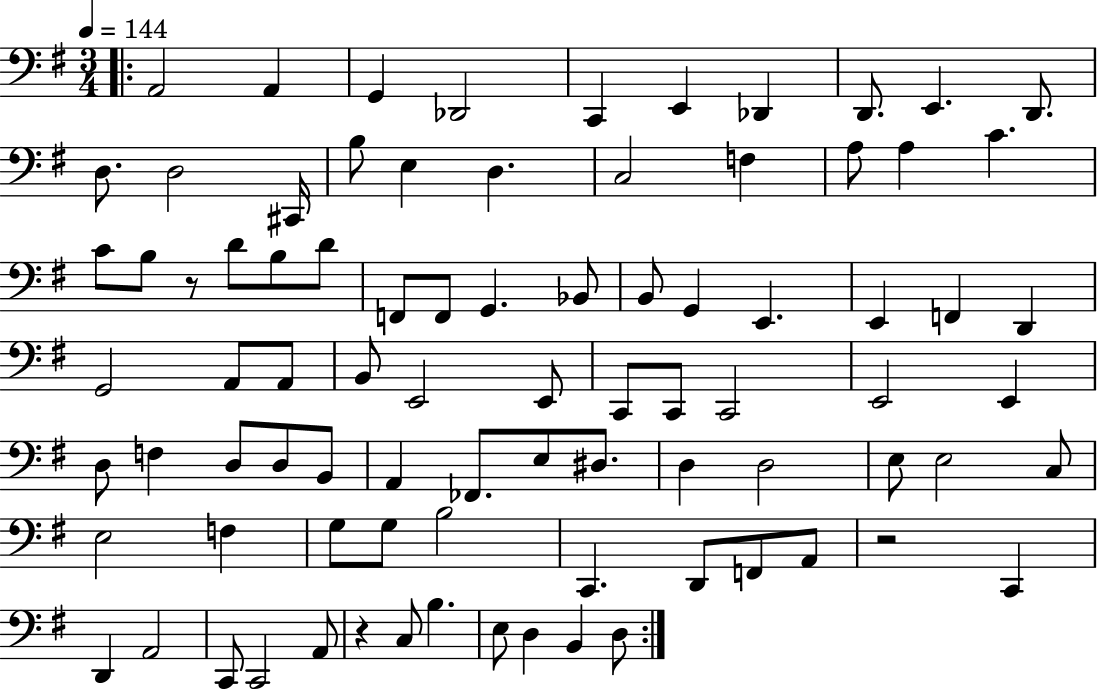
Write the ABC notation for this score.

X:1
T:
M:3/4
L:1/8
Q:1/4=144
K:G clef=bass
|: A,,4 A,,2 | G,,2 _D,,4 | C,,2 E,,2 _D,,2 | D,,3/2 E,,3 D,,3/2 |
D,3/2 D,4 ^C,,/2 | B, E,2 D,3 | C,4 =F,2 | A, A,2 C3 |
C B, z D B, D | =F,, =F,, G,,3 _B,, | B,, G,,2 E,,3 | E,,2 =F,,2 D,,2 |
G,,4 A,, A,, | B,, E,,4 E,, | C,, C,, C,,4 | E,,4 E,,2 |
D, =F,2 D, D, B,, | A,,2 _F,,3/2 E, ^D,3/2 | D,2 D,4 | E, E,4 C, |
E,4 =F,2 | G, G, B,4 | C,,3 D,, =F,, A,, | z4 C,,2 |
D,,2 A,,4 | C,, C,,4 A,, | z2 C, B,3 | E, D,2 B,,2 D, :|